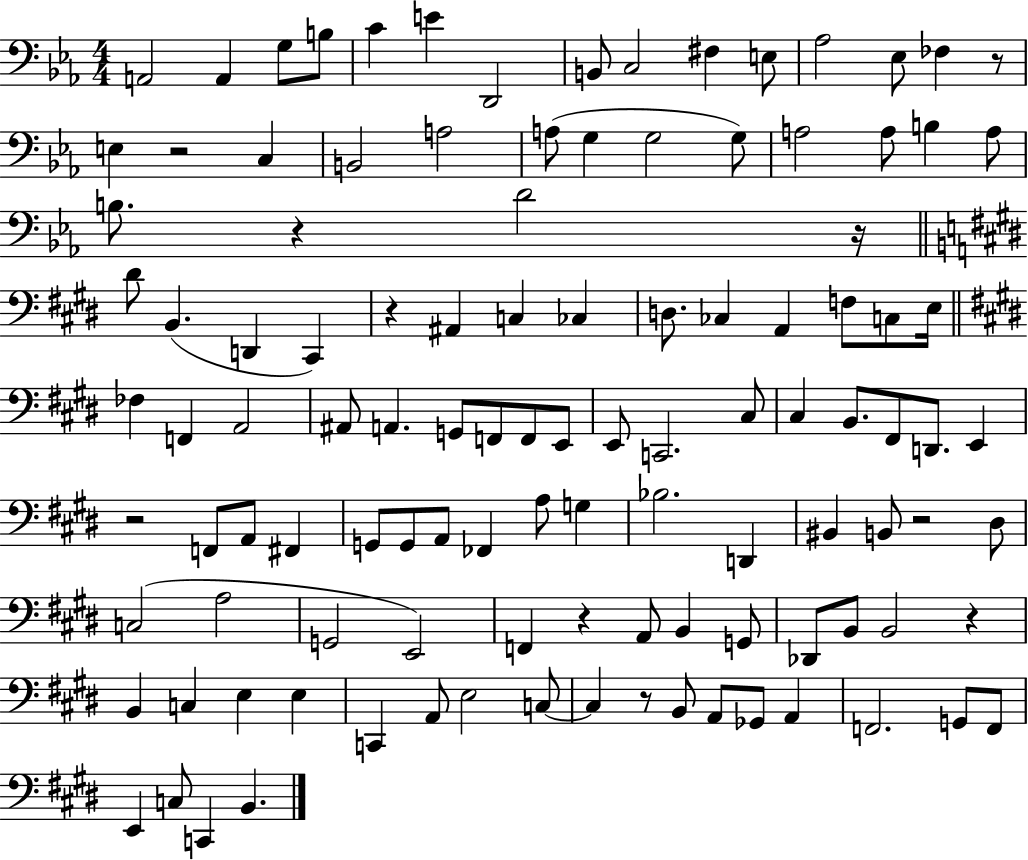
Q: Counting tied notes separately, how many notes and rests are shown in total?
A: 113